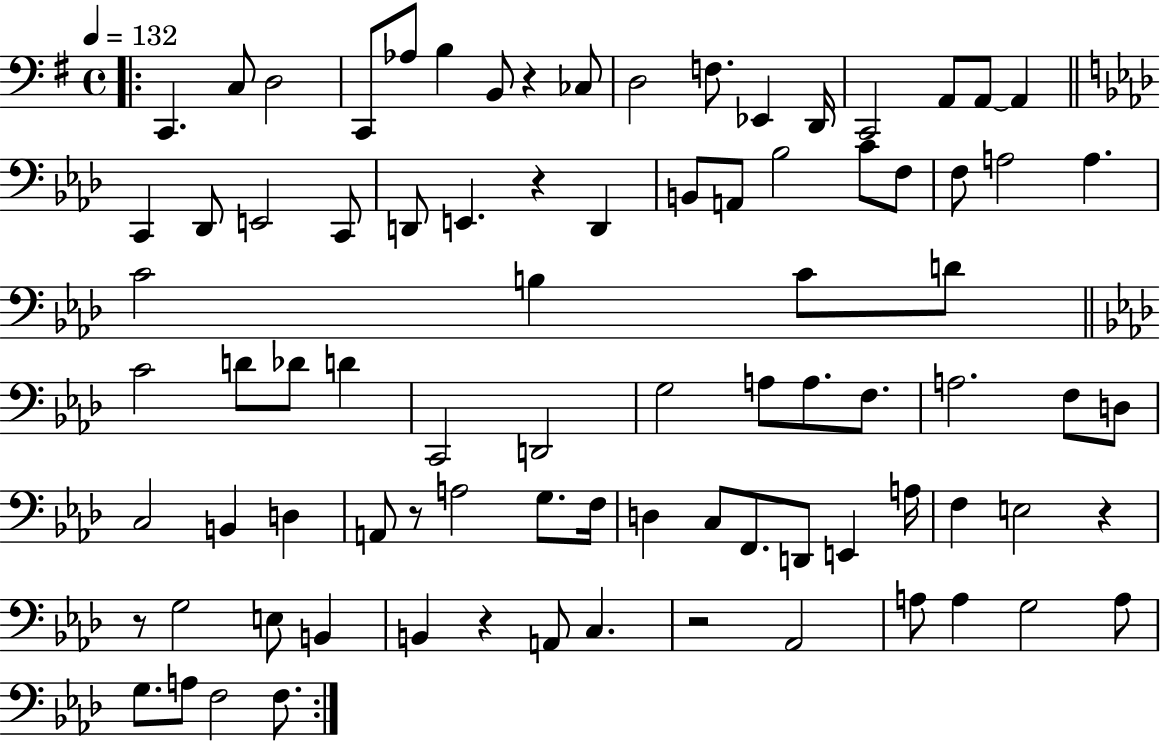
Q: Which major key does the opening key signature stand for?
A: G major